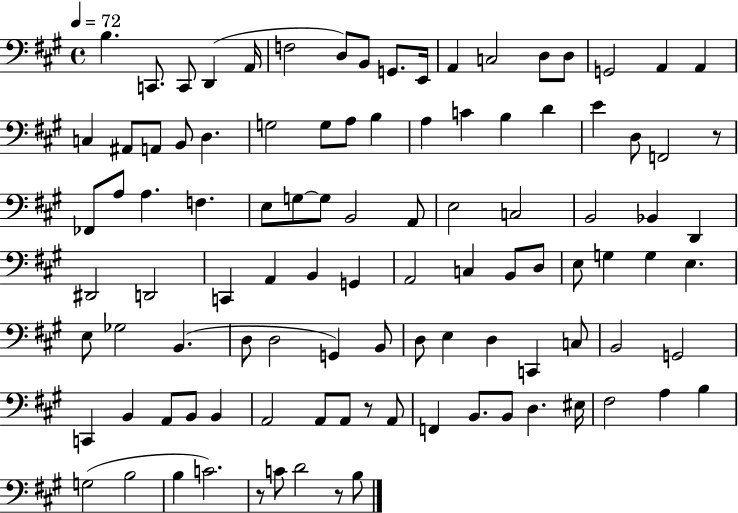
B3/q. C2/e. C2/e D2/q A2/s F3/h D3/e B2/e G2/e. E2/s A2/q C3/h D3/e D3/e G2/h A2/q A2/q C3/q A#2/e A2/e B2/e D3/q. G3/h G3/e A3/e B3/q A3/q C4/q B3/q D4/q E4/q D3/e F2/h R/e Fb2/e A3/e A3/q. F3/q. E3/e G3/e G3/e B2/h A2/e E3/h C3/h B2/h Bb2/q D2/q D#2/h D2/h C2/q A2/q B2/q G2/q A2/h C3/q B2/e D3/e E3/e G3/q G3/q E3/q. E3/e Gb3/h B2/q. D3/e D3/h G2/q B2/e D3/e E3/q D3/q C2/q C3/e B2/h G2/h C2/q B2/q A2/e B2/e B2/q A2/h A2/e A2/e R/e A2/e F2/q B2/e. B2/e D3/q. E#3/s F#3/h A3/q B3/q G3/h B3/h B3/q C4/h. R/e C4/e D4/h R/e B3/e